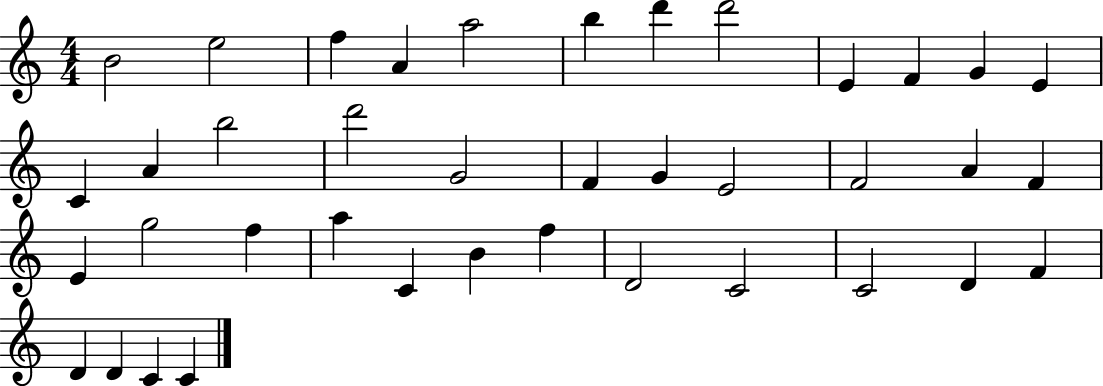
B4/h E5/h F5/q A4/q A5/h B5/q D6/q D6/h E4/q F4/q G4/q E4/q C4/q A4/q B5/h D6/h G4/h F4/q G4/q E4/h F4/h A4/q F4/q E4/q G5/h F5/q A5/q C4/q B4/q F5/q D4/h C4/h C4/h D4/q F4/q D4/q D4/q C4/q C4/q